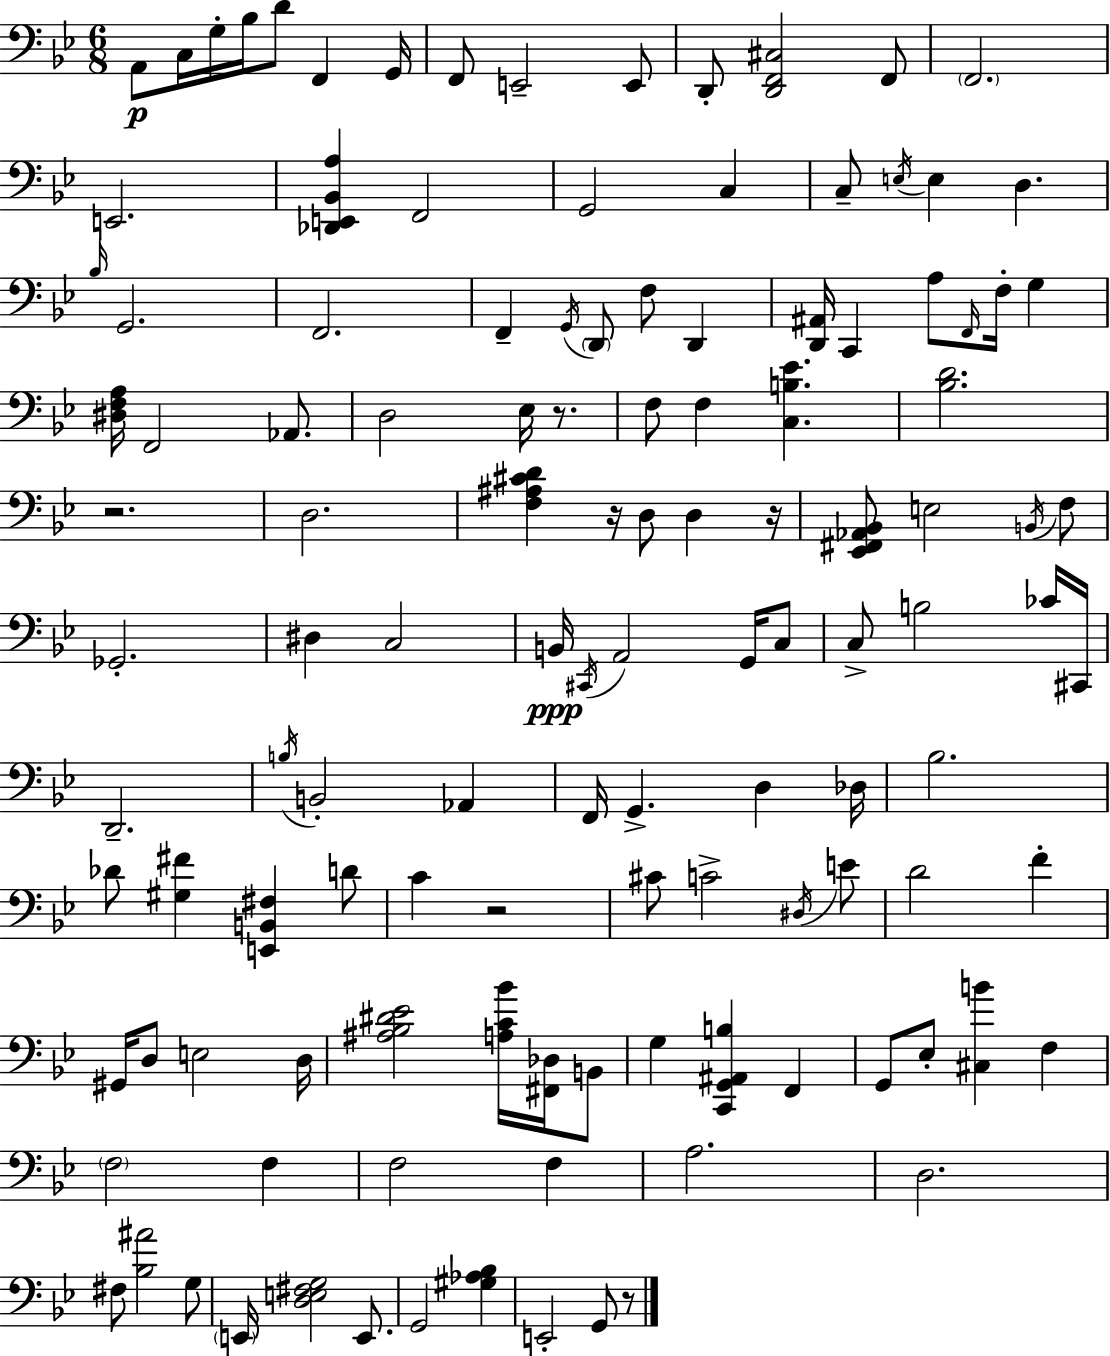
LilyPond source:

{
  \clef bass
  \numericTimeSignature
  \time 6/8
  \key bes \major
  a,8\p c16 g16-. bes16 d'8 f,4 g,16 | f,8 e,2-- e,8 | d,8-. <d, f, cis>2 f,8 | \parenthesize f,2. | \break e,2. | <des, e, bes, a>4 f,2 | g,2 c4 | c8-- \acciaccatura { e16 } e4 d4. | \break \grace { bes16 } g,2. | f,2. | f,4-- \acciaccatura { g,16 } \parenthesize d,8 f8 d,4 | <d, ais,>16 c,4 a8 \grace { f,16 } f16-. g4 | \break <dis f a>16 f,2 aes,8. | d2 ees16 r8. | f8 f4 <c b ees'>4. | <bes d'>2. | \break r2. | d2. | <f ais cis' d'>4 r16 d8 d4 r16 | <ees, fis, aes, bes,>8 e2 \acciaccatura { b,16 } f8 | \break ges,2.-. | dis4 c2 | b,16\ppp \acciaccatura { cis,16 } a,2 g,16 c8 | c8-> b2 ces'16 cis,16 | \break d,2.-- | \acciaccatura { b16 } b,2-. aes,4 | f,16 g,4.-> d4 des16 | bes2. | \break des'8 <gis fis'>4 <e, b, fis>4 d'8 | c'4 r2 | cis'8 c'2-> \acciaccatura { dis16 } e'8 | d'2 f'4-. | \break gis,16 d8 e2 d16 | <ais bes dis' ees'>2 <a c' bes'>16 <fis, des>16 b,8 | g4 <c, g, ais, b>4 f,4 | g,8 ees8-. <cis b'>4 f4 | \break \parenthesize f2 f4 | f2 f4 | a2. | d2. | \break fis8 <bes ais'>2 g8 | \parenthesize e,16 <d e fis g>2 e,8. | g,2 <gis aes bes>4 | e,2-. g,8 r8 | \break \bar "|."
}